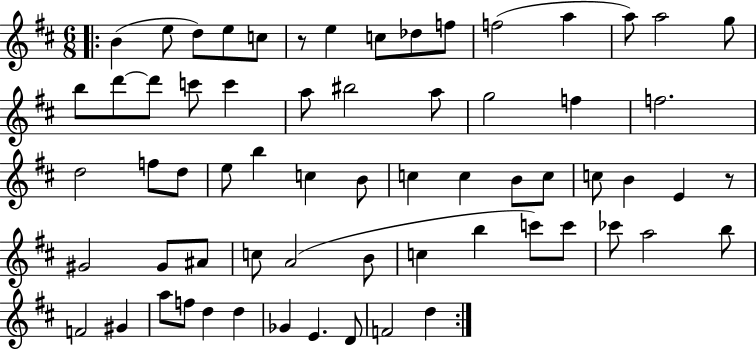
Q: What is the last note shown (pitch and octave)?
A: D5